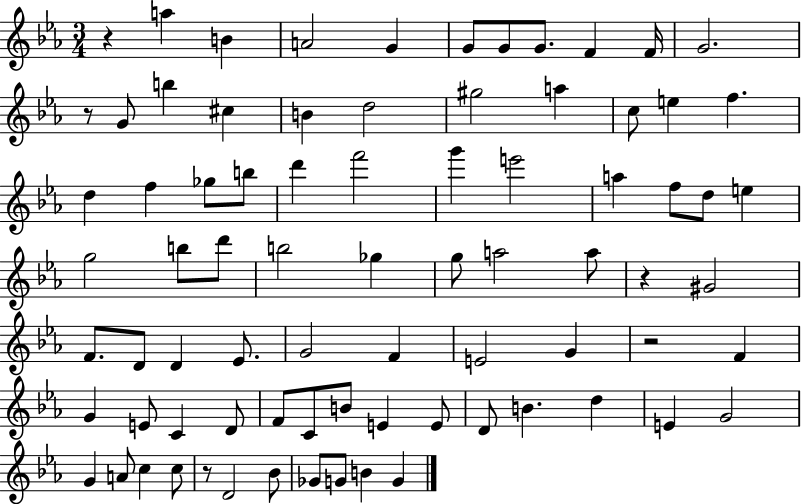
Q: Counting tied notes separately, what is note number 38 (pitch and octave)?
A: G5